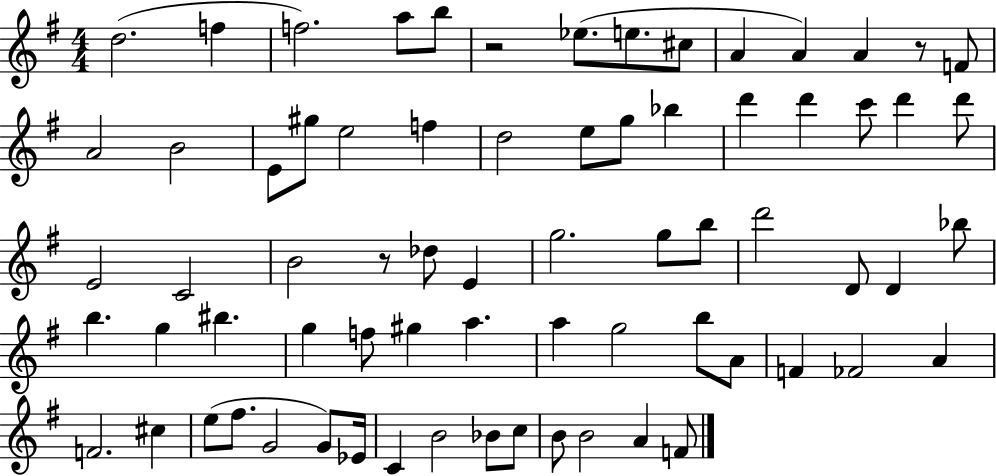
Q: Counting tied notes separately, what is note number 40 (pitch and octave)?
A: B5